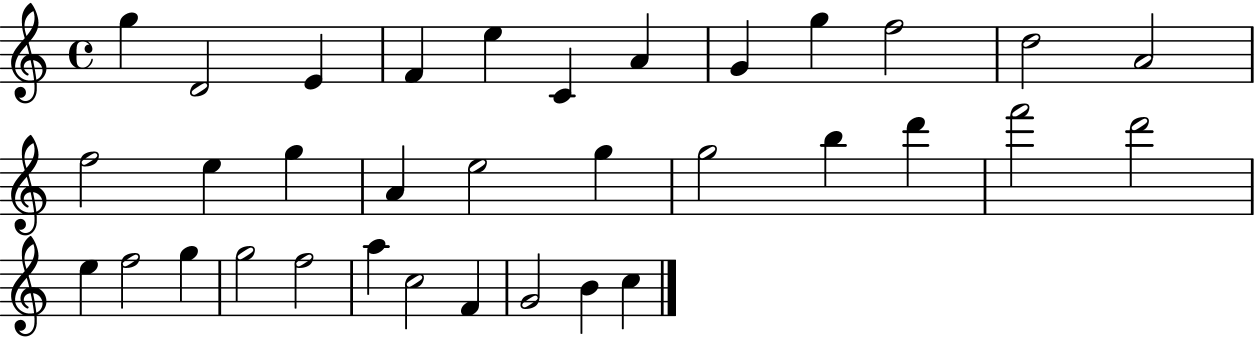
G5/q D4/h E4/q F4/q E5/q C4/q A4/q G4/q G5/q F5/h D5/h A4/h F5/h E5/q G5/q A4/q E5/h G5/q G5/h B5/q D6/q F6/h D6/h E5/q F5/h G5/q G5/h F5/h A5/q C5/h F4/q G4/h B4/q C5/q